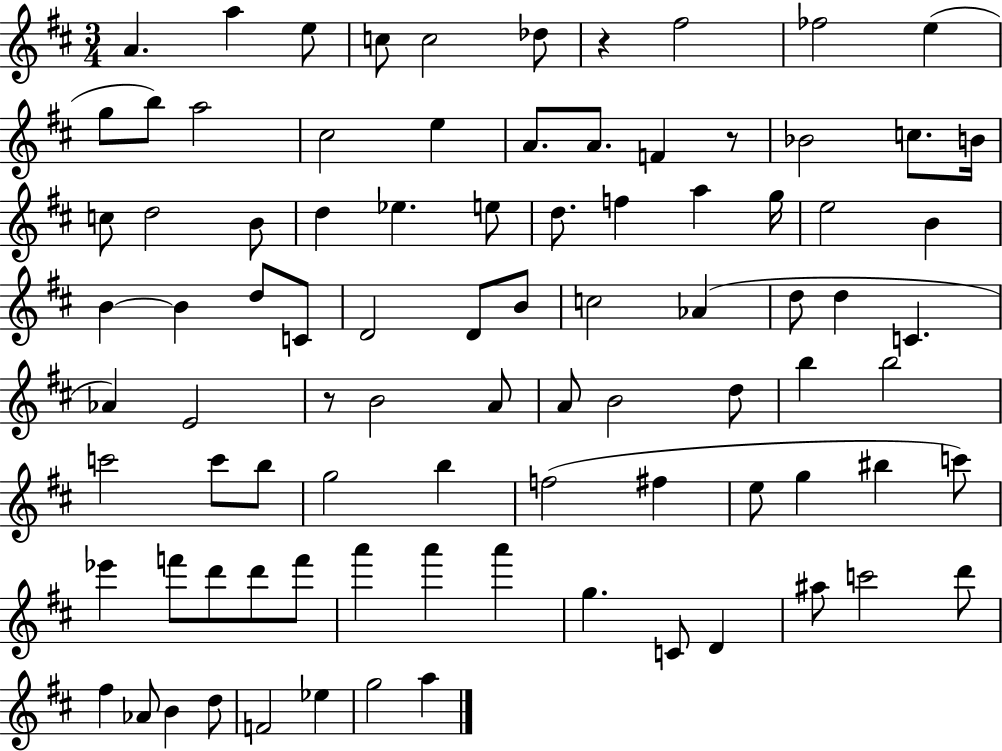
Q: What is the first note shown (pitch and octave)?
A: A4